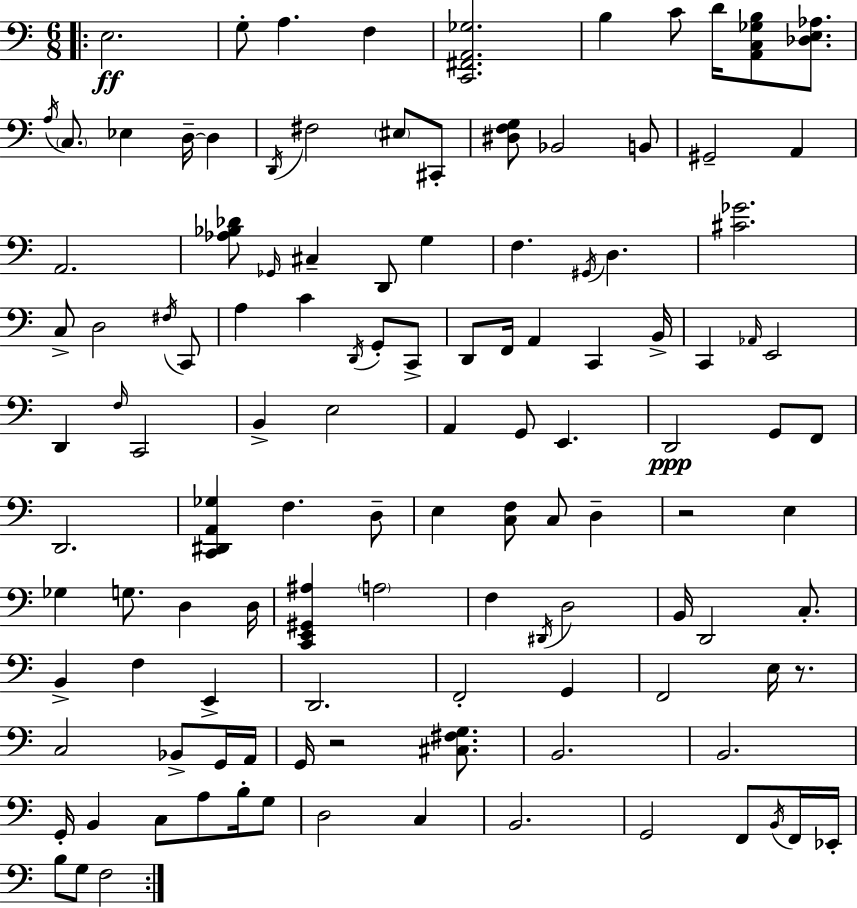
X:1
T:
M:6/8
L:1/8
K:Am clef=bass
|: !ff!E,6 | .G, A,3 F,2 | [C,,^F,,A,,_G,]6 | B,2 C D/2 [A,,C,_G,B,] [_D,E,_A,]3/2 |
{/A,/2} C,3/2 _E,2 !tenuto!D,/2- D,2 | {/D,,/2} ^F,4 ^E, .^C,, | [^D,F,G,] _B,,4 =B,, | !tenuto!^G,,4 A,,2 |
A,,6 | [_A,_B,_D] {_G,,/2} !tenuto!^C,2 =D,, =G,2 | F,3 {/^G,,/2} D,3 | [^C_G]6 |
!accent!C, D,4 {/^F,/2} C,, | A,2 C2 {/D,,/2} .G,, !accent!C,, | D,, F,,/2 A,,2 C,,2 !accent!B,,/2 | C,,2 {_A,,/2} E,,4 |
D,,2 {F,/2} C,,4 | !accent!B,,2 E,4 | A,,2 G,, E,,3 | !ppp!D,,4 G,, F,, |
D,,6 | [C,,^D,,A,,_G,]2 F,3 !tenuto!=D, | E,2 [C,F,] C, !tenuto!D,2 | z4 E,2 |
_G,2 =G,3/2 D,2 D,/2 | [C,,E,,^G,,^A,]2 =A,4 | F,2 {/^D,,/2} =D,4 | B,,/2 D,,4 .C,3/2 |
!accent!B,,2 F,2 !accent!E,,2 | D,,6 | .F,,4 G,,2 | F,,4 E,/2 z3/2 |
C,4 !accent!_B,, G,,/2 A,,/2 | G,,/2 z4 [^C,^F,G,]3/2 | B,,6 | B,,6 |
.G,,/2 B,,2 C, A, .B,/2 G, | D,4 C,2 | B,,6 | G,,4 F,, {/B,,/2} F,,/2 ._E,,/2 |
B, G, F,4 :|